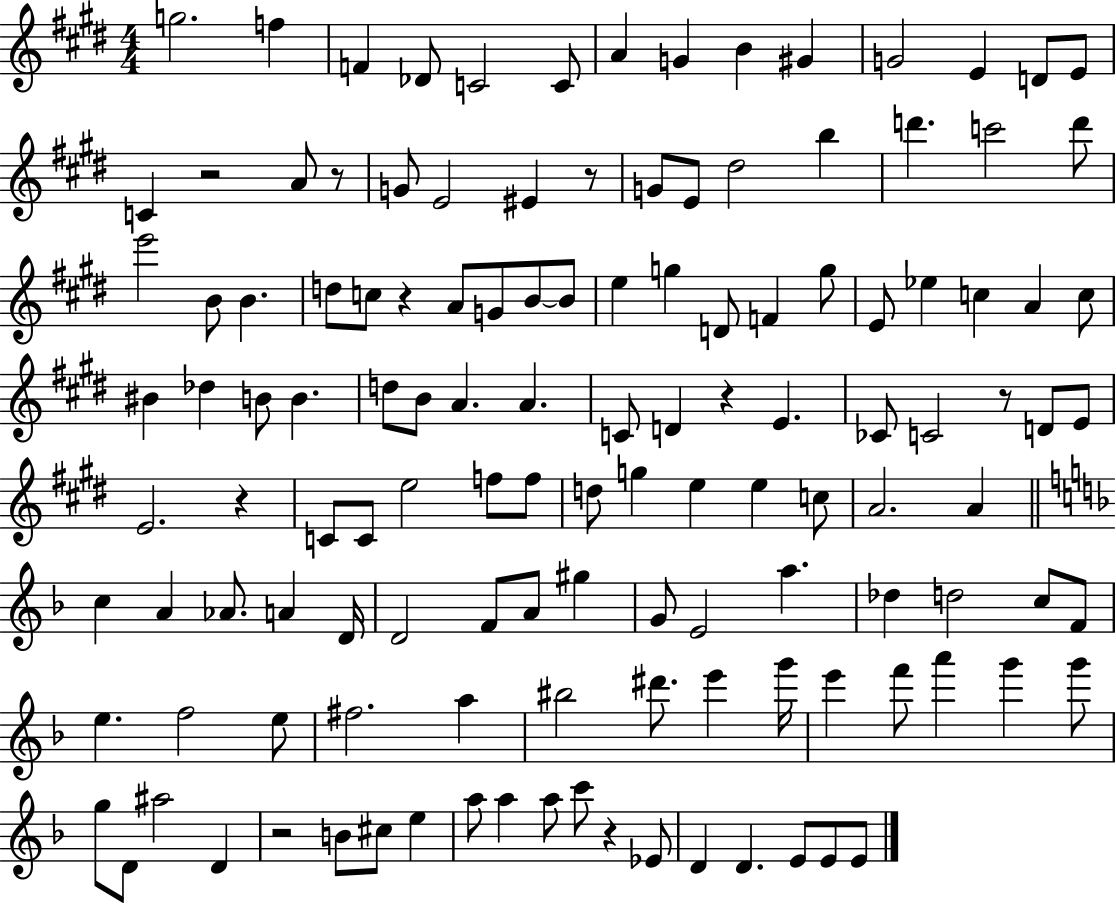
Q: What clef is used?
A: treble